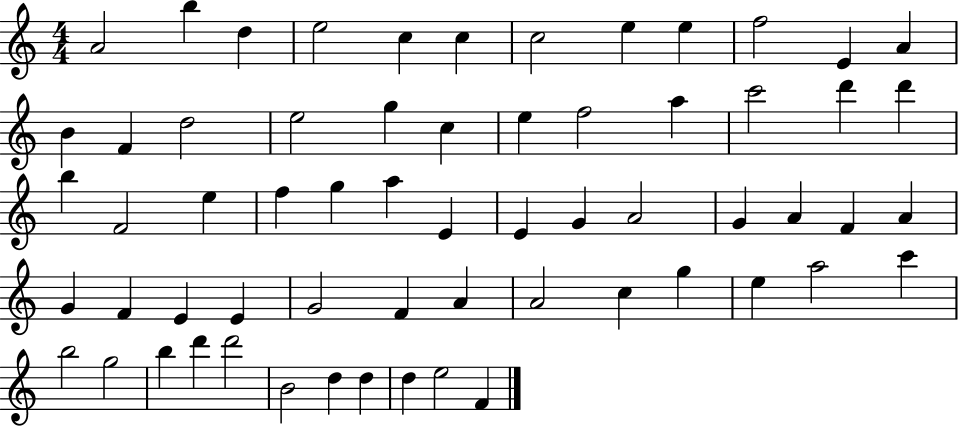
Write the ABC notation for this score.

X:1
T:
M:4/4
L:1/8
K:C
A4 b2 d2 | e4 c2 c2 | c4 e2 e2 | f4 E2 A2 |
B2 F2 d4 | e4 g2 c2 | e2 f4 a2 | c'4 d'2 d'2 |
b2 F4 e2 | f2 g2 a2 E2 | E2 G2 A4 | G2 A2 F2 A2 |
G2 F2 E2 E2 | G4 F2 A2 | A4 c2 g2 | e2 a4 c'2 |
b4 g4 | b2 d'2 d'4 | B4 d2 d2 | d2 e4 F2 |]